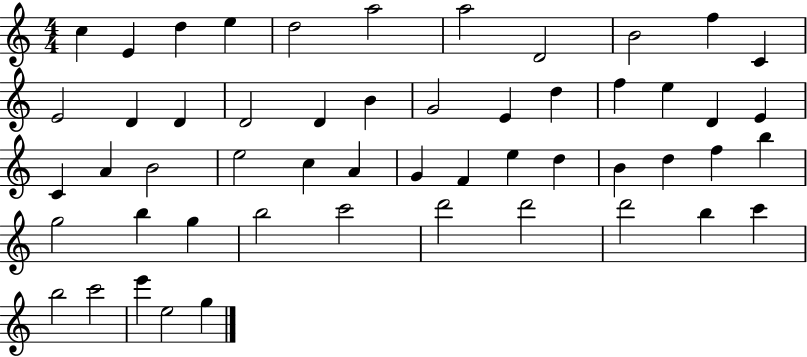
X:1
T:
M:4/4
L:1/8
K:C
c2 E2 d2 e2 | d4 a4 | a4 D4 | B4 f2 C2 |
E4 D2 D2 | D4 D2 B2 | G4 E2 d2 | f2 e2 D2 E2 |
C2 A2 B4 | e4 c2 A2 | G2 F2 e2 d2 | B2 d2 f2 b2 |
g4 b2 g2 | b4 c'4 | d'4 d'4 | d'4 b2 c'2 |
b4 c'4 | e'2 e4 g2 |]